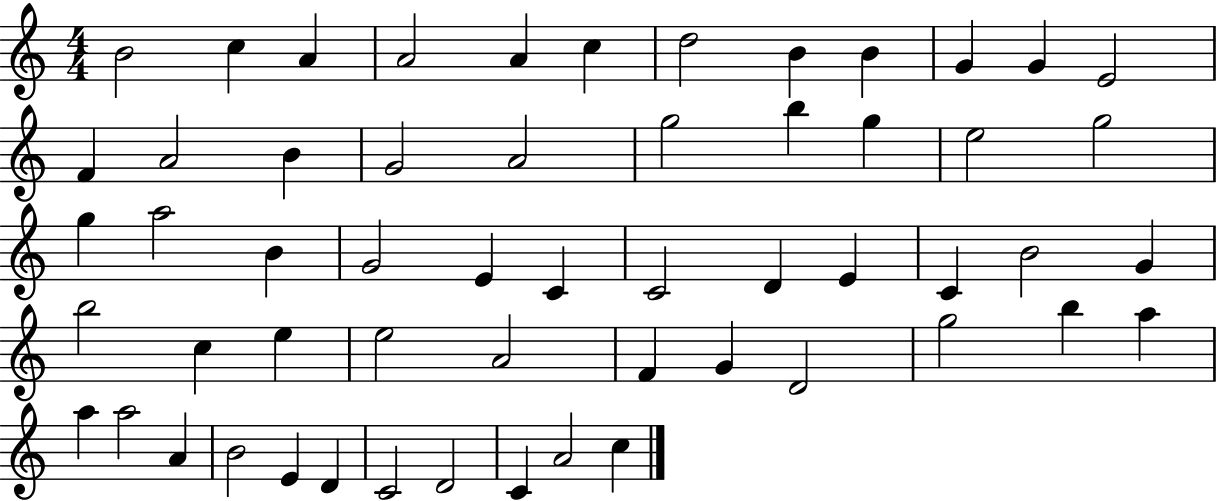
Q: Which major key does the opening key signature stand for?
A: C major